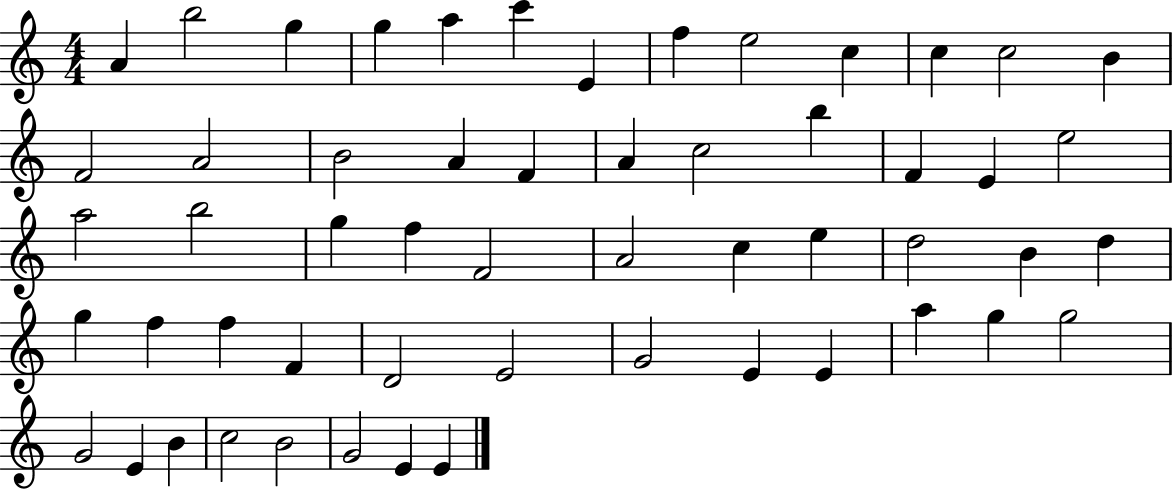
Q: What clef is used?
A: treble